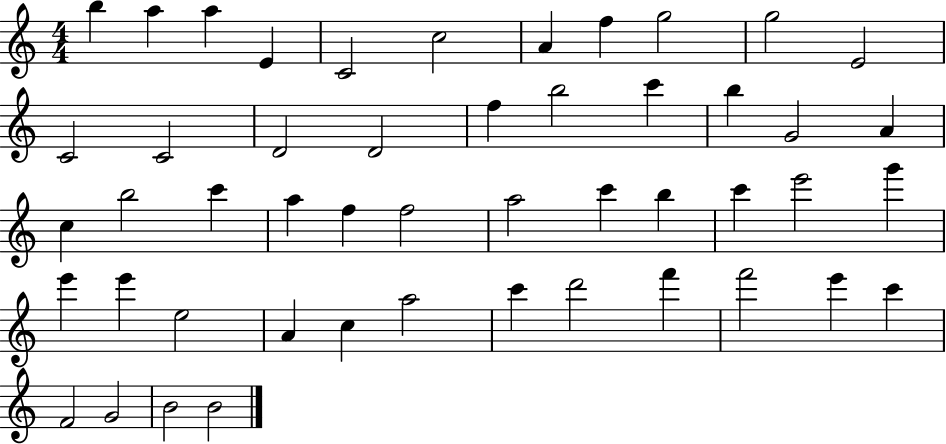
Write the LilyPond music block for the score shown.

{
  \clef treble
  \numericTimeSignature
  \time 4/4
  \key c \major
  b''4 a''4 a''4 e'4 | c'2 c''2 | a'4 f''4 g''2 | g''2 e'2 | \break c'2 c'2 | d'2 d'2 | f''4 b''2 c'''4 | b''4 g'2 a'4 | \break c''4 b''2 c'''4 | a''4 f''4 f''2 | a''2 c'''4 b''4 | c'''4 e'''2 g'''4 | \break e'''4 e'''4 e''2 | a'4 c''4 a''2 | c'''4 d'''2 f'''4 | f'''2 e'''4 c'''4 | \break f'2 g'2 | b'2 b'2 | \bar "|."
}